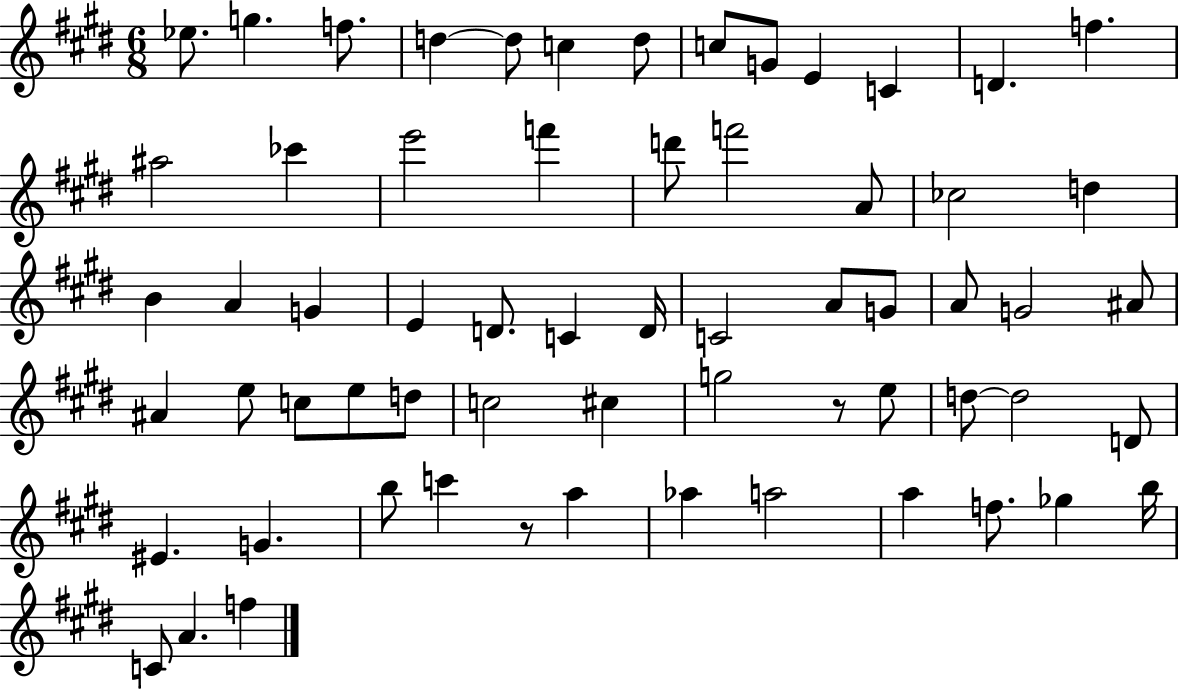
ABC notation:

X:1
T:
M:6/8
L:1/8
K:E
_e3/2 =g3 =f3/2 | =d2- =d =c2 =d | =c =G E2 =C2 | =D3 =f3 |
^a4 _c'2 | e'4 =f'2 | =d' =f'4 A | _c4 =d2 |
B2 A2 =G2 | E2 =D3/2 =C2 =D/2 | =C4 A =G | A =G4 ^A |
^A2 e =c e =d | =c4 ^c2 | =g4 z e | =d- =d4 =D |
^E3 =G3 | b =c'2 z a2 | _a2 =a4 | a2 =f3/2 _g2 b/2 |
=C A3 =f2 |]